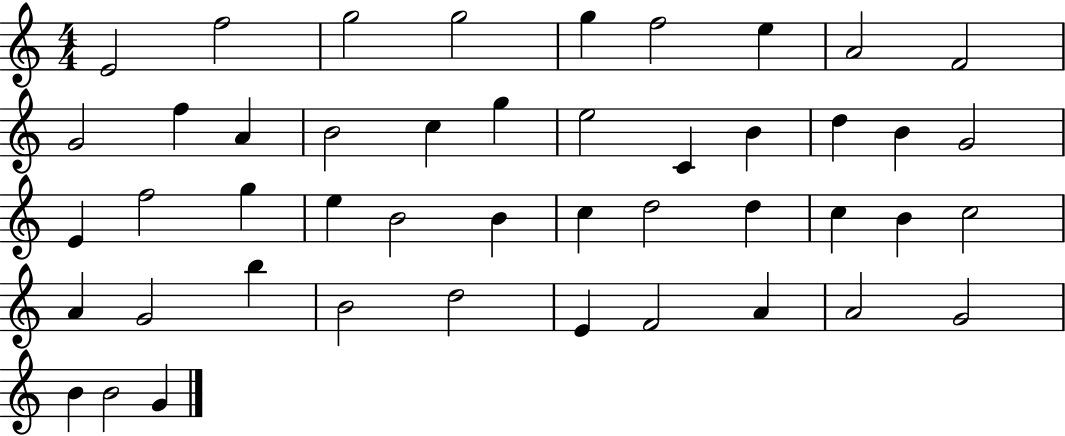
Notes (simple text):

E4/h F5/h G5/h G5/h G5/q F5/h E5/q A4/h F4/h G4/h F5/q A4/q B4/h C5/q G5/q E5/h C4/q B4/q D5/q B4/q G4/h E4/q F5/h G5/q E5/q B4/h B4/q C5/q D5/h D5/q C5/q B4/q C5/h A4/q G4/h B5/q B4/h D5/h E4/q F4/h A4/q A4/h G4/h B4/q B4/h G4/q